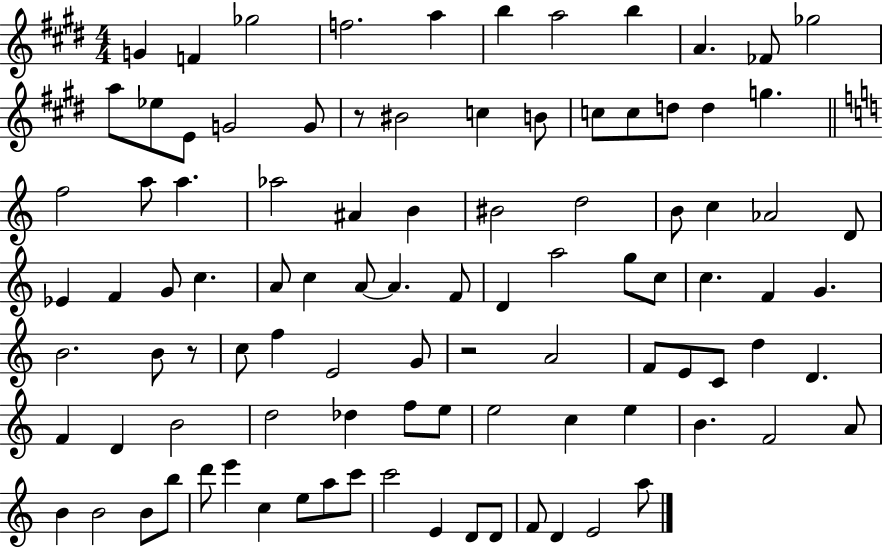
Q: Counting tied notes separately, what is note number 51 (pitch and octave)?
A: F4